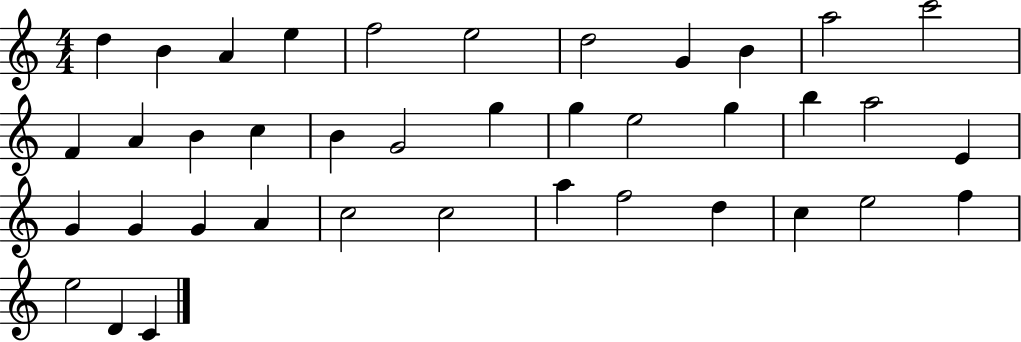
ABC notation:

X:1
T:
M:4/4
L:1/8
K:C
d2 B2 A2 e2 | f4 e4 | d4 G2 B2 | a4 c'4 |
F2 A2 B2 c2 | B2 G4 g2 | g2 e4 g2 | b2 a4 E2 |
G2 G2 G2 A2 | c4 c4 | a2 f4 d2 | c2 e4 f2 |
e4 D2 C2 |]